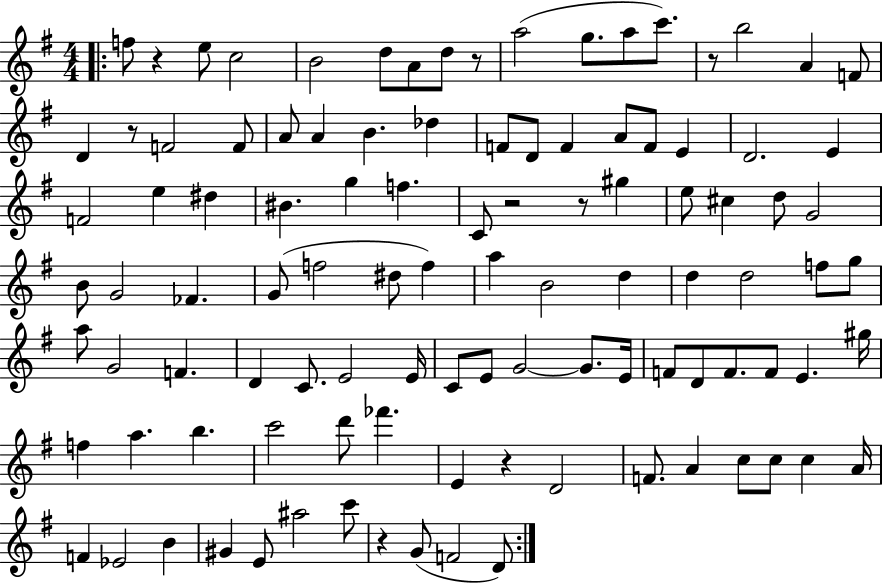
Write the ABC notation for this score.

X:1
T:
M:4/4
L:1/8
K:G
|: =f z2 e c4 | B4 d A d z | (a4 g3/2 a c'3/2) | z b4 A2 =F |
D2 z =F4 =F | A A2 B3 _d2 | =F D =F2 A =F E2 | D6 E2 |
=F4 e2 ^d2 | ^B3 g2 =f3 | C z4 z ^g2 | e ^c2 d G4 |
B G4 _F3 | (G =f4 ^d =f2) | a2 B4 d2 | d2 d4 =f g |
a G4 =F3 | D2 C3/2 E4 E/2 | C E G4- G3/2 E/2 | =F D =F3/2 =F E3 ^g/2 |
=f2 a3 b3 | c'4 d' _f'3 | E2 z2 D4 | =F3/2 A2 c c c2 A/2 |
=F2 _E4 B2 | ^G2 E ^a4 c' | z2 (G =F4 D) :|